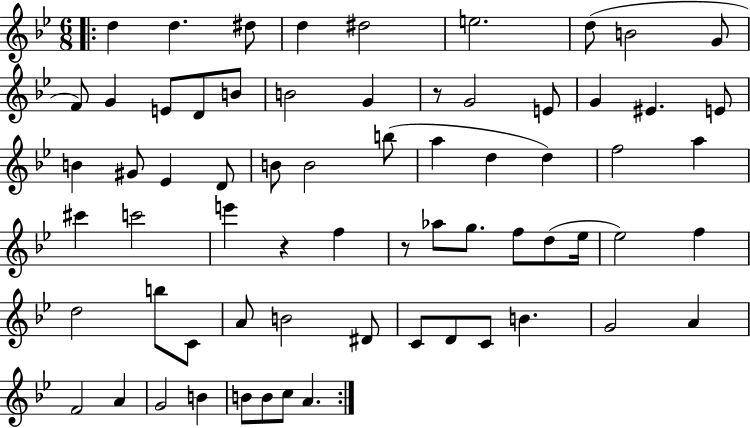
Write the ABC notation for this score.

X:1
T:
M:6/8
L:1/8
K:Bb
|: d2 d3 ^d | d2 ^d4 | =e6 | (d =B4 G |
F) G2 =E D =B | =B4 G2 | z G4 =E | G2 ^E3 =E |
=B2 ^G E2 D | =B =B4 (=b | a2 d2 d2) | f4 a2 |
^c'2 =c'4 | =e'2 z2 f2 | z _a g3/2 f (d e/2 | e4) f2 |
d4 =b C | A =B4 ^D | C D C =B3 | G4 A2 |
F4 A2 | G4 =B2 | =B =B c A3 :|